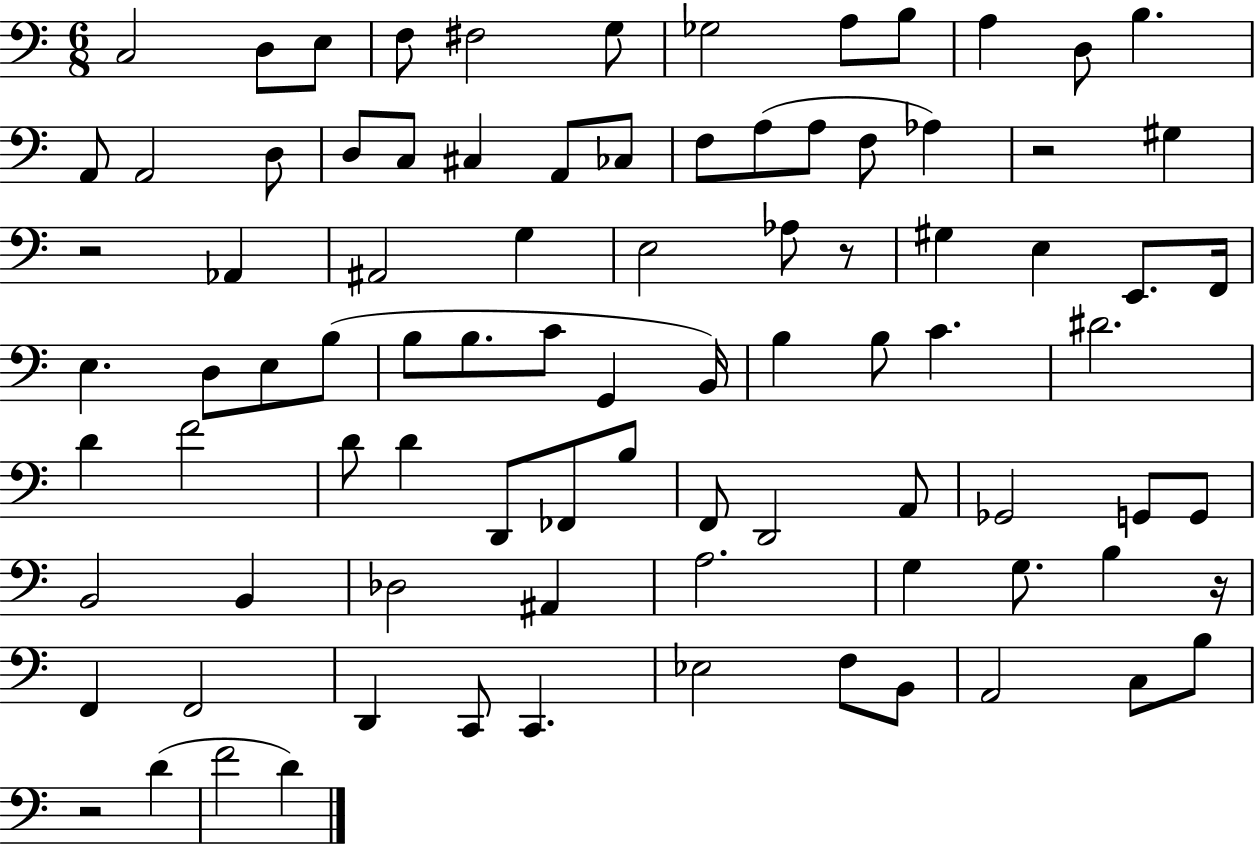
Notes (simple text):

C3/h D3/e E3/e F3/e F#3/h G3/e Gb3/h A3/e B3/e A3/q D3/e B3/q. A2/e A2/h D3/e D3/e C3/e C#3/q A2/e Cb3/e F3/e A3/e A3/e F3/e Ab3/q R/h G#3/q R/h Ab2/q A#2/h G3/q E3/h Ab3/e R/e G#3/q E3/q E2/e. F2/s E3/q. D3/e E3/e B3/e B3/e B3/e. C4/e G2/q B2/s B3/q B3/e C4/q. D#4/h. D4/q F4/h D4/e D4/q D2/e Fb2/e B3/e F2/e D2/h A2/e Gb2/h G2/e G2/e B2/h B2/q Db3/h A#2/q A3/h. G3/q G3/e. B3/q R/s F2/q F2/h D2/q C2/e C2/q. Eb3/h F3/e B2/e A2/h C3/e B3/e R/h D4/q F4/h D4/q